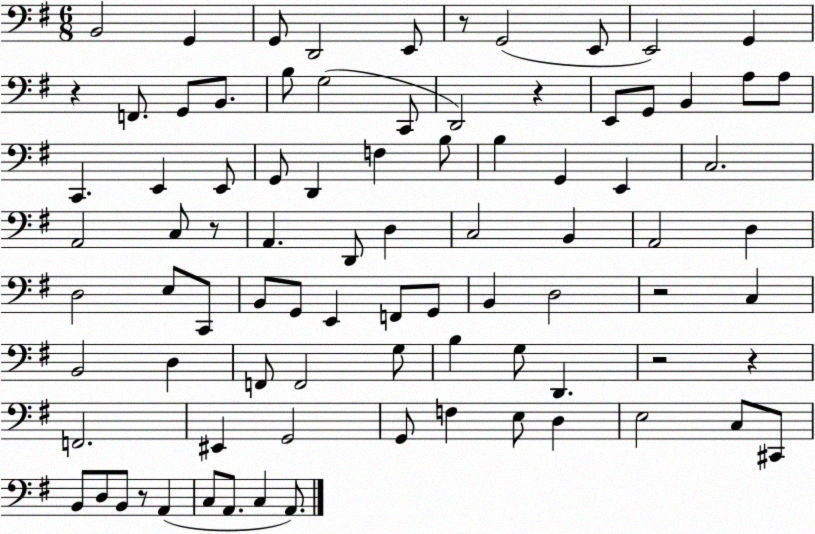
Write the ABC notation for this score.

X:1
T:
M:6/8
L:1/8
K:G clef=bass
B,,4 G,,2 | G,, D,,4 E,, | z (G,,4 E,, | E,,4) G,,2 |
z2 =F,,3/2 G,, B,,3/2 | B, (G,4 C,, | D,,4) z2 | E,, G,, B,,2 A, A, |
C,,3 E,,2 E,, | G,, D,,2 =F,2 B, | B,2 G,,2 E,,2 | C,6 |
A,,4 C, z | A,,3 D,, D,2 | C,4 B,,2 | A,,4 D,2 |
D,4 E, C,, | B,, G,, E,,2 =F,, G,, | B,,2 D,4 | z4 C,2 |
B,,4 D,2 | =F,, =F,,4 G, | B,2 G, D,,3 | z4 z2 |
=F,,6 | ^E,,2 G,,4 | G,, =F,2 E, D,2 | E,4 C, ^C,, |
B,, D, B,, z (A,,2 | C, A,,3/2 C,2 A,,3/2) |]